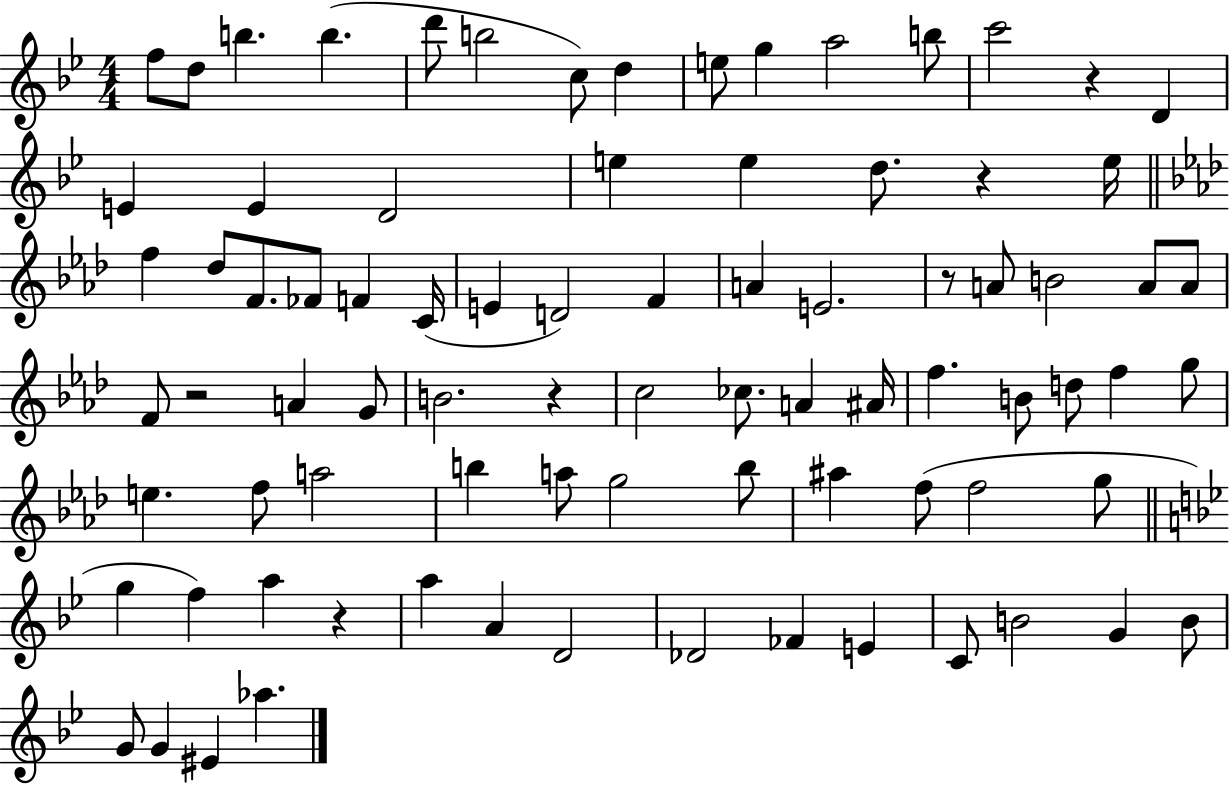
F5/e D5/e B5/q. B5/q. D6/e B5/h C5/e D5/q E5/e G5/q A5/h B5/e C6/h R/q D4/q E4/q E4/q D4/h E5/q E5/q D5/e. R/q E5/s F5/q Db5/e F4/e. Fb4/e F4/q C4/s E4/q D4/h F4/q A4/q E4/h. R/e A4/e B4/h A4/e A4/e F4/e R/h A4/q G4/e B4/h. R/q C5/h Cb5/e. A4/q A#4/s F5/q. B4/e D5/e F5/q G5/e E5/q. F5/e A5/h B5/q A5/e G5/h B5/e A#5/q F5/e F5/h G5/e G5/q F5/q A5/q R/q A5/q A4/q D4/h Db4/h Fb4/q E4/q C4/e B4/h G4/q B4/e G4/e G4/q E#4/q Ab5/q.